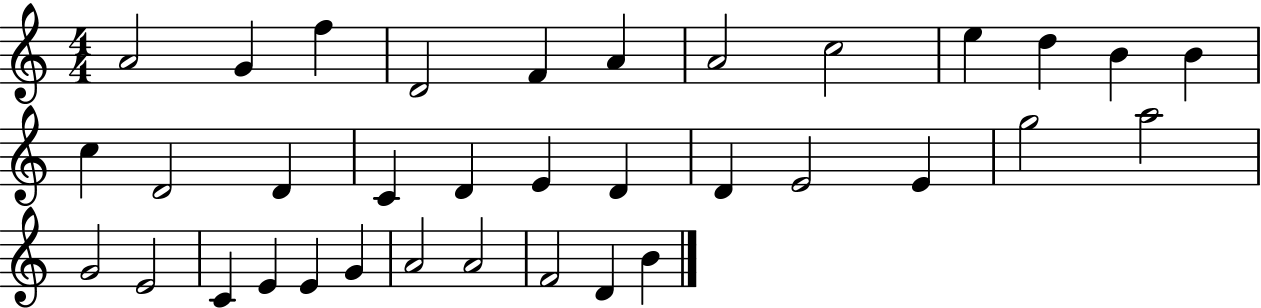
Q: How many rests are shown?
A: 0